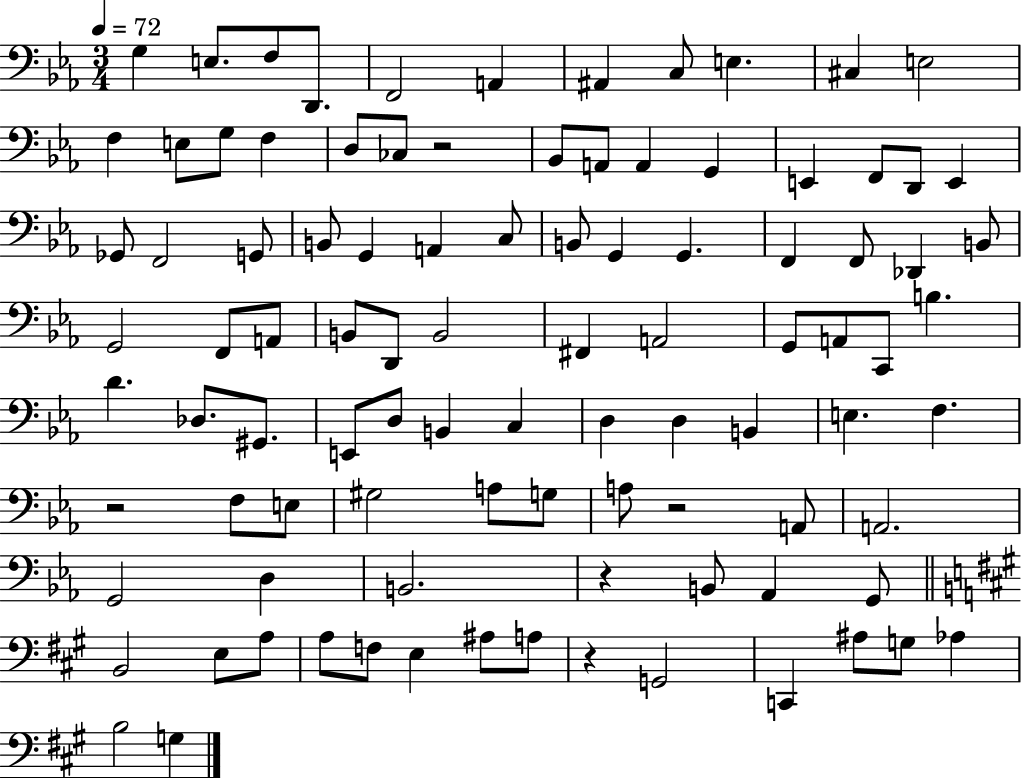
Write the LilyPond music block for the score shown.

{
  \clef bass
  \numericTimeSignature
  \time 3/4
  \key ees \major
  \tempo 4 = 72
  g4 e8. f8 d,8. | f,2 a,4 | ais,4 c8 e4. | cis4 e2 | \break f4 e8 g8 f4 | d8 ces8 r2 | bes,8 a,8 a,4 g,4 | e,4 f,8 d,8 e,4 | \break ges,8 f,2 g,8 | b,8 g,4 a,4 c8 | b,8 g,4 g,4. | f,4 f,8 des,4 b,8 | \break g,2 f,8 a,8 | b,8 d,8 b,2 | fis,4 a,2 | g,8 a,8 c,8 b4. | \break d'4. des8. gis,8. | e,8 d8 b,4 c4 | d4 d4 b,4 | e4. f4. | \break r2 f8 e8 | gis2 a8 g8 | a8 r2 a,8 | a,2. | \break g,2 d4 | b,2. | r4 b,8 aes,4 g,8 | \bar "||" \break \key a \major b,2 e8 a8 | a8 f8 e4 ais8 a8 | r4 g,2 | c,4 ais8 g8 aes4 | \break b2 g4 | \bar "|."
}